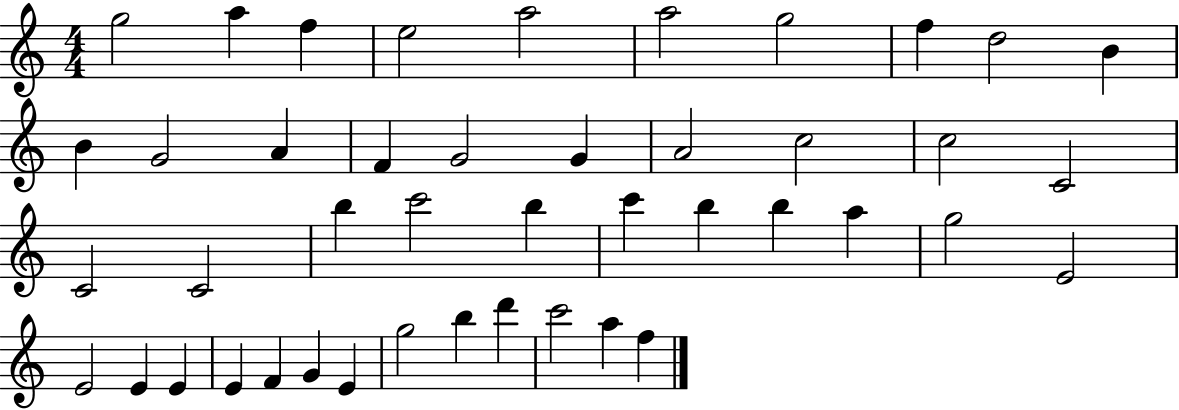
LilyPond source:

{
  \clef treble
  \numericTimeSignature
  \time 4/4
  \key c \major
  g''2 a''4 f''4 | e''2 a''2 | a''2 g''2 | f''4 d''2 b'4 | \break b'4 g'2 a'4 | f'4 g'2 g'4 | a'2 c''2 | c''2 c'2 | \break c'2 c'2 | b''4 c'''2 b''4 | c'''4 b''4 b''4 a''4 | g''2 e'2 | \break e'2 e'4 e'4 | e'4 f'4 g'4 e'4 | g''2 b''4 d'''4 | c'''2 a''4 f''4 | \break \bar "|."
}